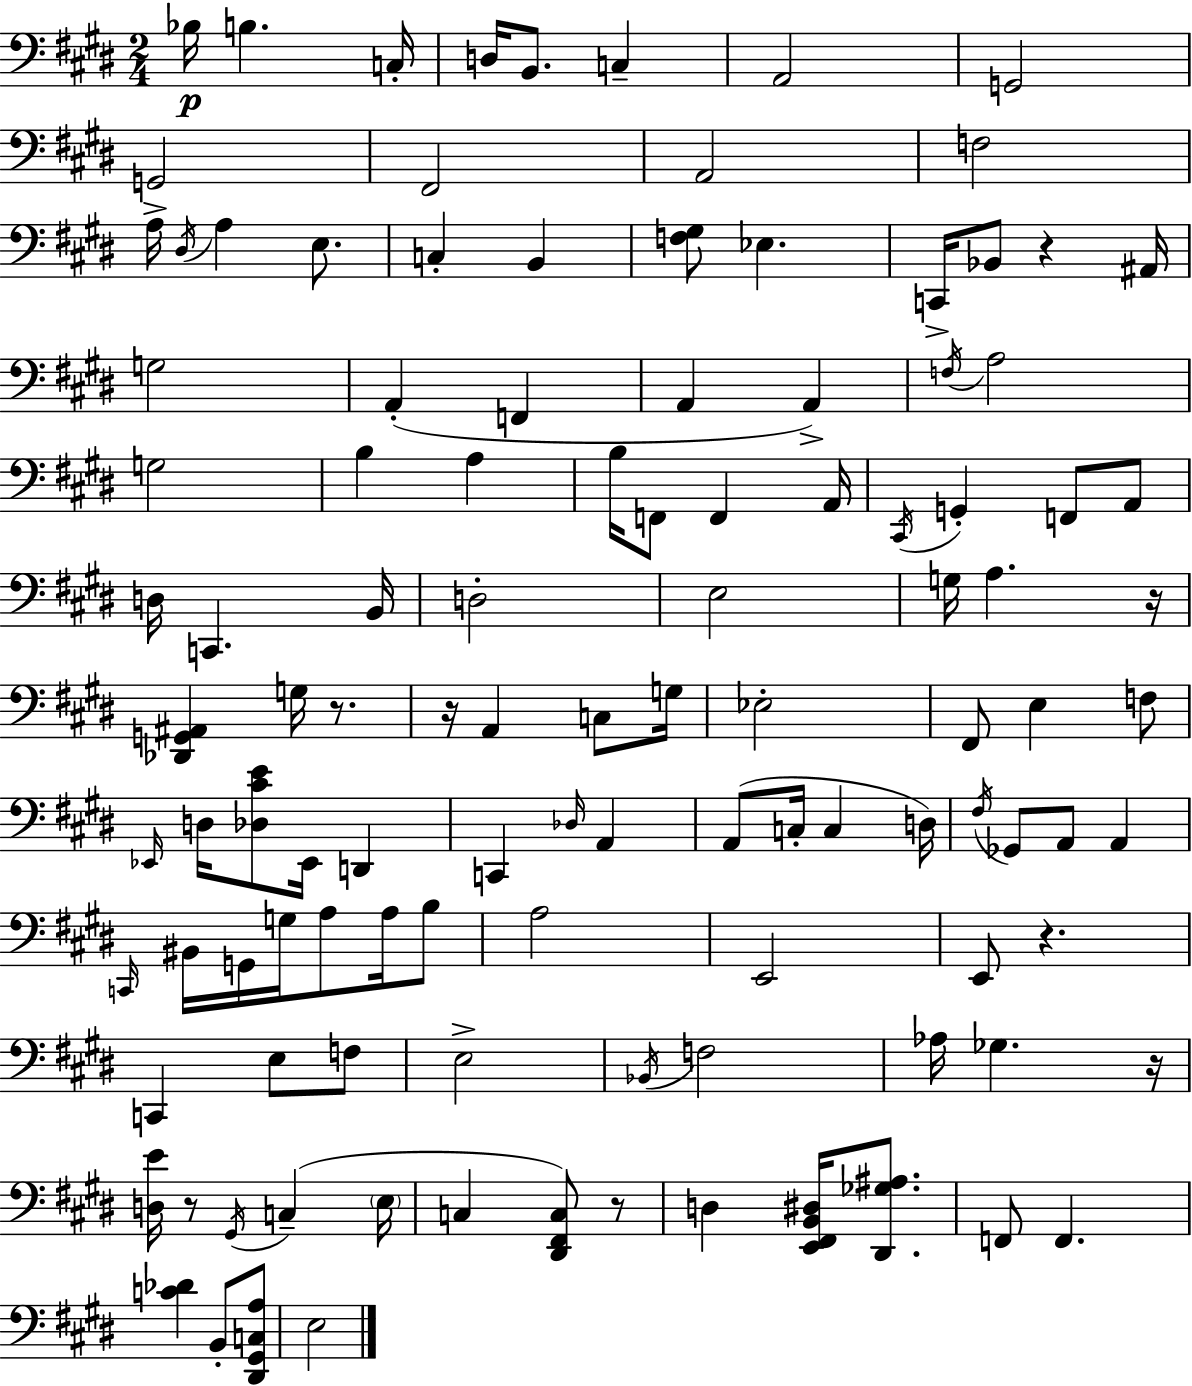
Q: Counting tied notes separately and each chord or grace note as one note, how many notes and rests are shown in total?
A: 114